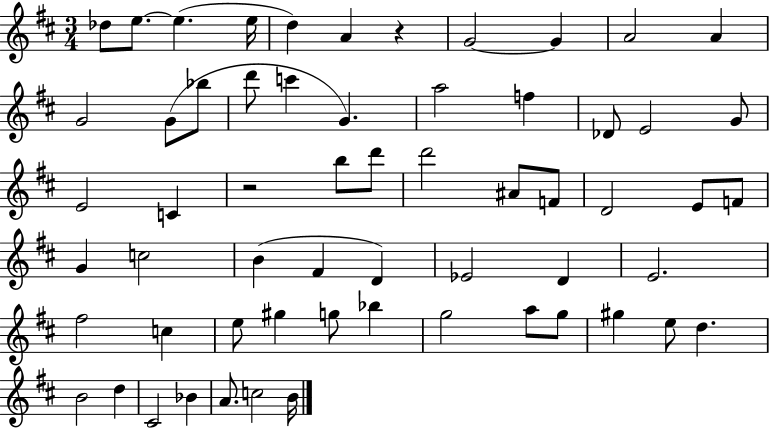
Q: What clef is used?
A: treble